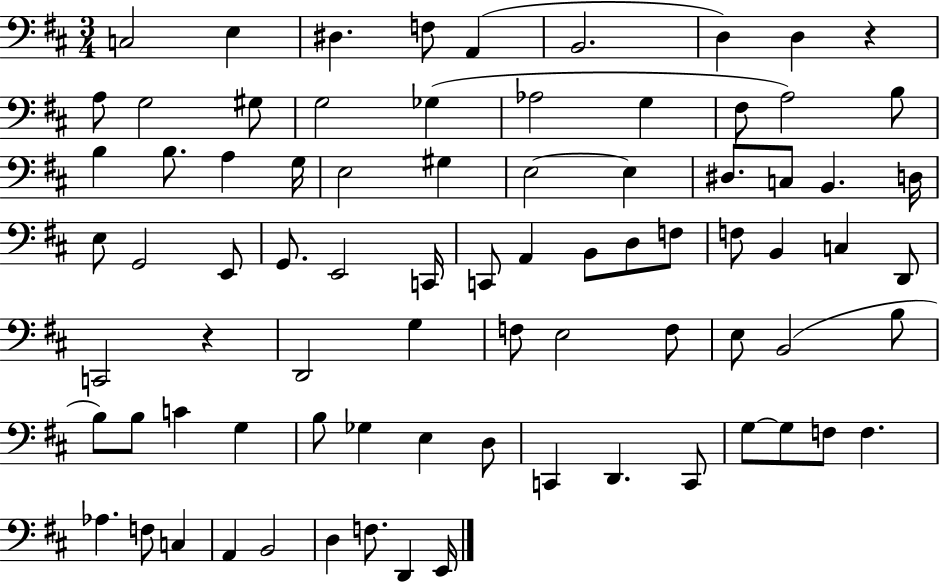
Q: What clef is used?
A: bass